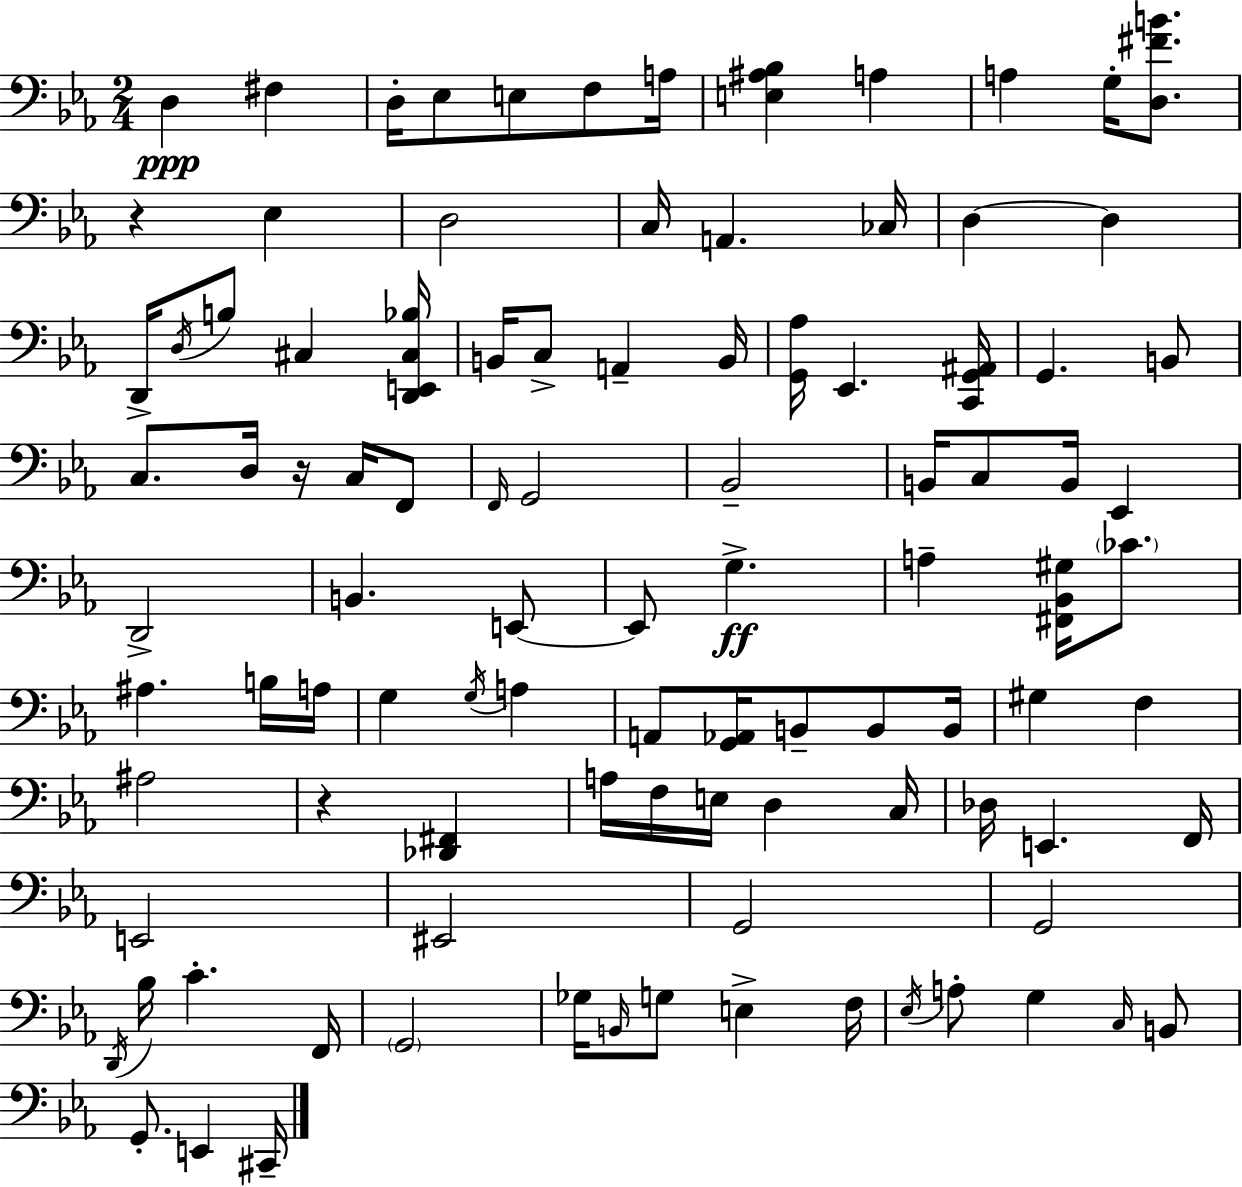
{
  \clef bass
  \numericTimeSignature
  \time 2/4
  \key ees \major
  d4\ppp fis4 | d16-. ees8 e8 f8 a16 | <e ais bes>4 a4 | a4 g16-. <d fis' b'>8. | \break r4 ees4 | d2 | c16 a,4. ces16 | d4~ d4 | \break d,16-> \acciaccatura { d16 } b8 cis4 <d, e, cis bes>16 | b,16 c8-> a,4-- b,16 | <g, aes>16 ees,4. <c, g, ais,>16 | g,4. b,8 | \break c8. d16 r16 c16 f,8 | \grace { f,16 } g,2 | bes,2-- | b,16 c8 b,16 ees,4 | \break d,2-> | b,4. e,8~ | e,8 g4.->\ff | a4-- <fis, bes, gis>16 \parenthesize ces'8. | \break ais4. b16 a16 | g4 \acciaccatura { g16 } a4 | a,8 <g, aes,>16 b,8-- b,8 b,16 | gis4 f4 | \break ais2 | r4 <des, fis,>4 | a16 f16 e16 d4 c16 | des16 e,4. f,16 | \break e,2 | eis,2 | g,2 | g,2 | \break \acciaccatura { d,16 } bes16 c'4.-. f,16 | \parenthesize g,2 | ges16 \grace { b,16 } g8 e4-> f16 | \acciaccatura { ees16 } a8-. g4 \grace { c16 } b,8 | \break g,8.-. e,4 cis,16-- | \bar "|."
}